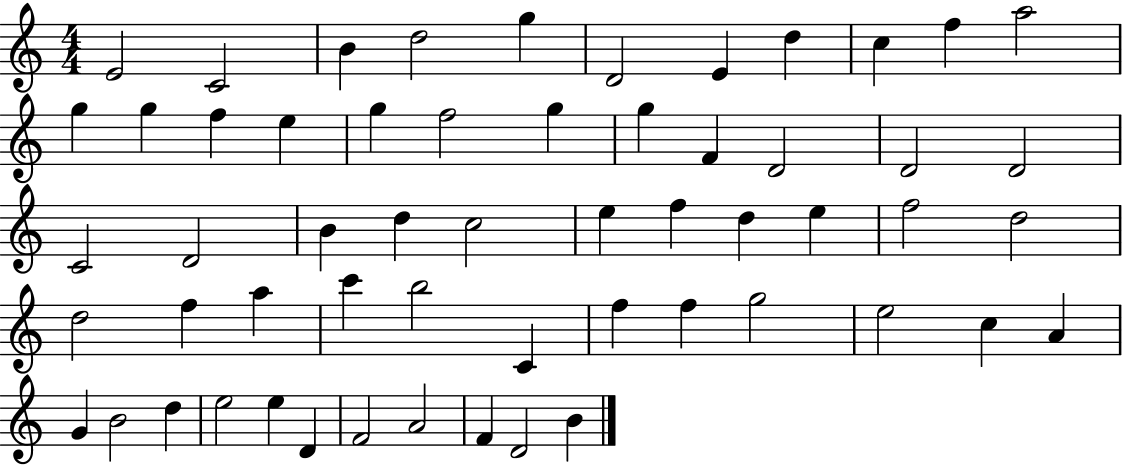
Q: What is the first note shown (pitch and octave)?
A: E4